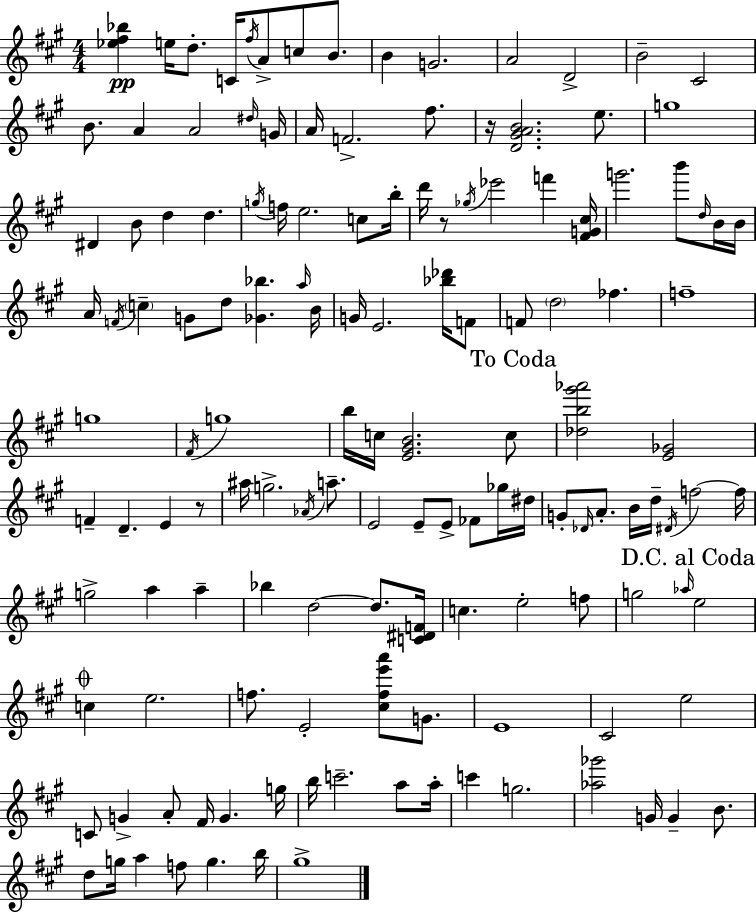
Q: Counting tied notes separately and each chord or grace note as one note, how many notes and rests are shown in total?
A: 138